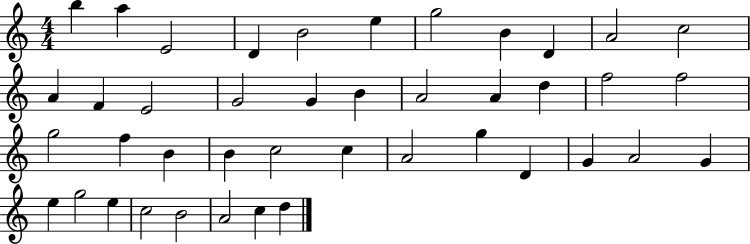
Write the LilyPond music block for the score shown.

{
  \clef treble
  \numericTimeSignature
  \time 4/4
  \key c \major
  b''4 a''4 e'2 | d'4 b'2 e''4 | g''2 b'4 d'4 | a'2 c''2 | \break a'4 f'4 e'2 | g'2 g'4 b'4 | a'2 a'4 d''4 | f''2 f''2 | \break g''2 f''4 b'4 | b'4 c''2 c''4 | a'2 g''4 d'4 | g'4 a'2 g'4 | \break e''4 g''2 e''4 | c''2 b'2 | a'2 c''4 d''4 | \bar "|."
}